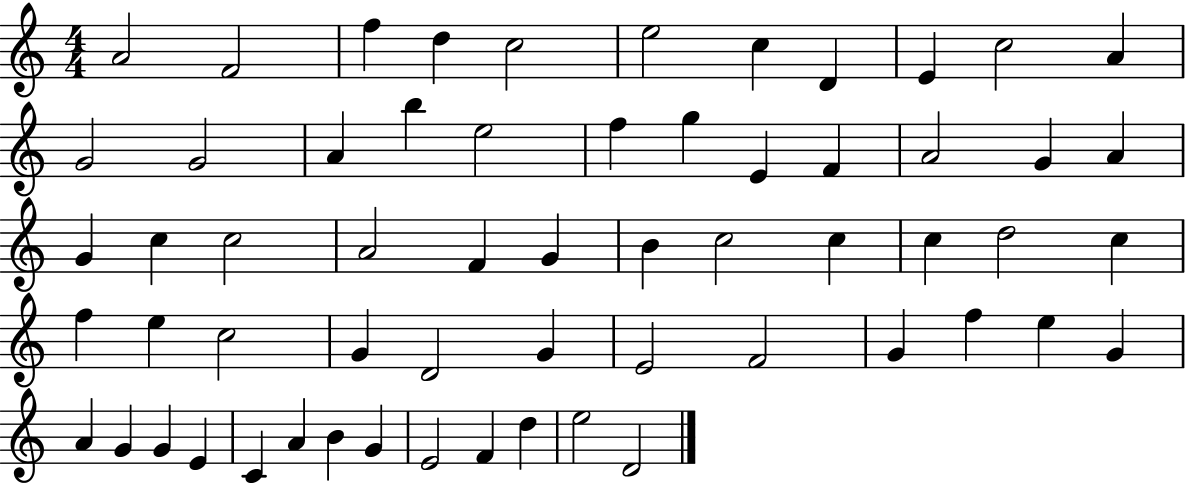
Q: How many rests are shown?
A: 0